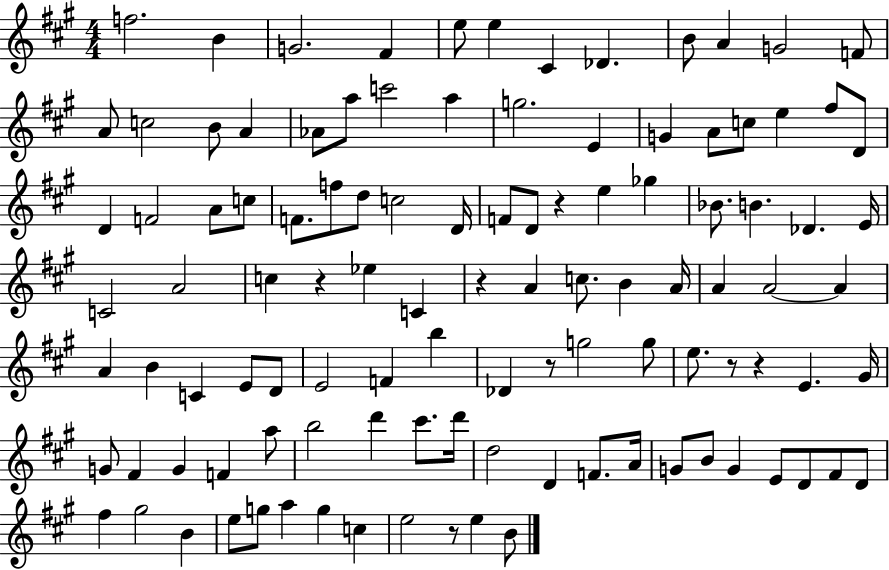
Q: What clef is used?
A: treble